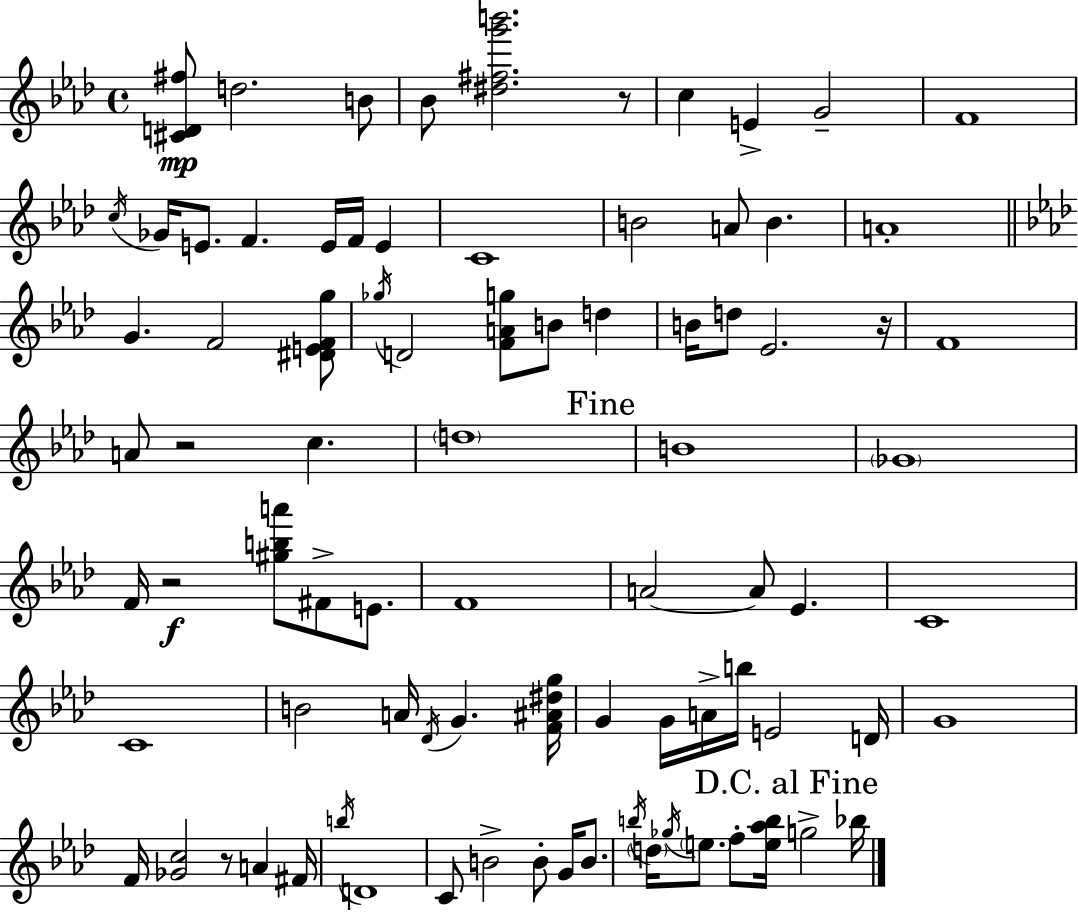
X:1
T:
M:C
L:1/8
K:Fm
!mp![^C=D^f] =d6 =B | B [^d^fg'=b']6 z | c2 !accent!=E2 !tenuto!G4 | F8 |
{/c/2} _G/2 =E3/2 F3 =E/2 F/2 =E2 | C8 | =B4 =A =B3 | .=A8 ||
K:Ab
G3 F4 [^D=EFg] | {/_g/2} =D4 [F=A=g] =B =d2 | =B/2 =d E6 z/2 | F8 |
=A z4 c3 | =d8 "^Fine"| =B8 | _G8 |
F/2 !f!z4 [^g=b=a'] !accent!^F =E3/2 | F8 | =A4- =A E3 | C8 |
C8 | =B4 =A/2 {/D/2} G3 [F^A^dg]/2 | G2 G/2 !accent!=A/2 =b/2 =E4 =D/2 | G8 |
F/2 [_Gc]4 z =A2 ^F/2 | {/=b/2} =D8 | C !accent!=B4 .=B G/2 =B3/2 | {/=b/2} =d/2 {/_g/2} =e3/2 .f [=ea=b]/2 !accent!=g4 _b/2 "^D.C. al Fine"|]